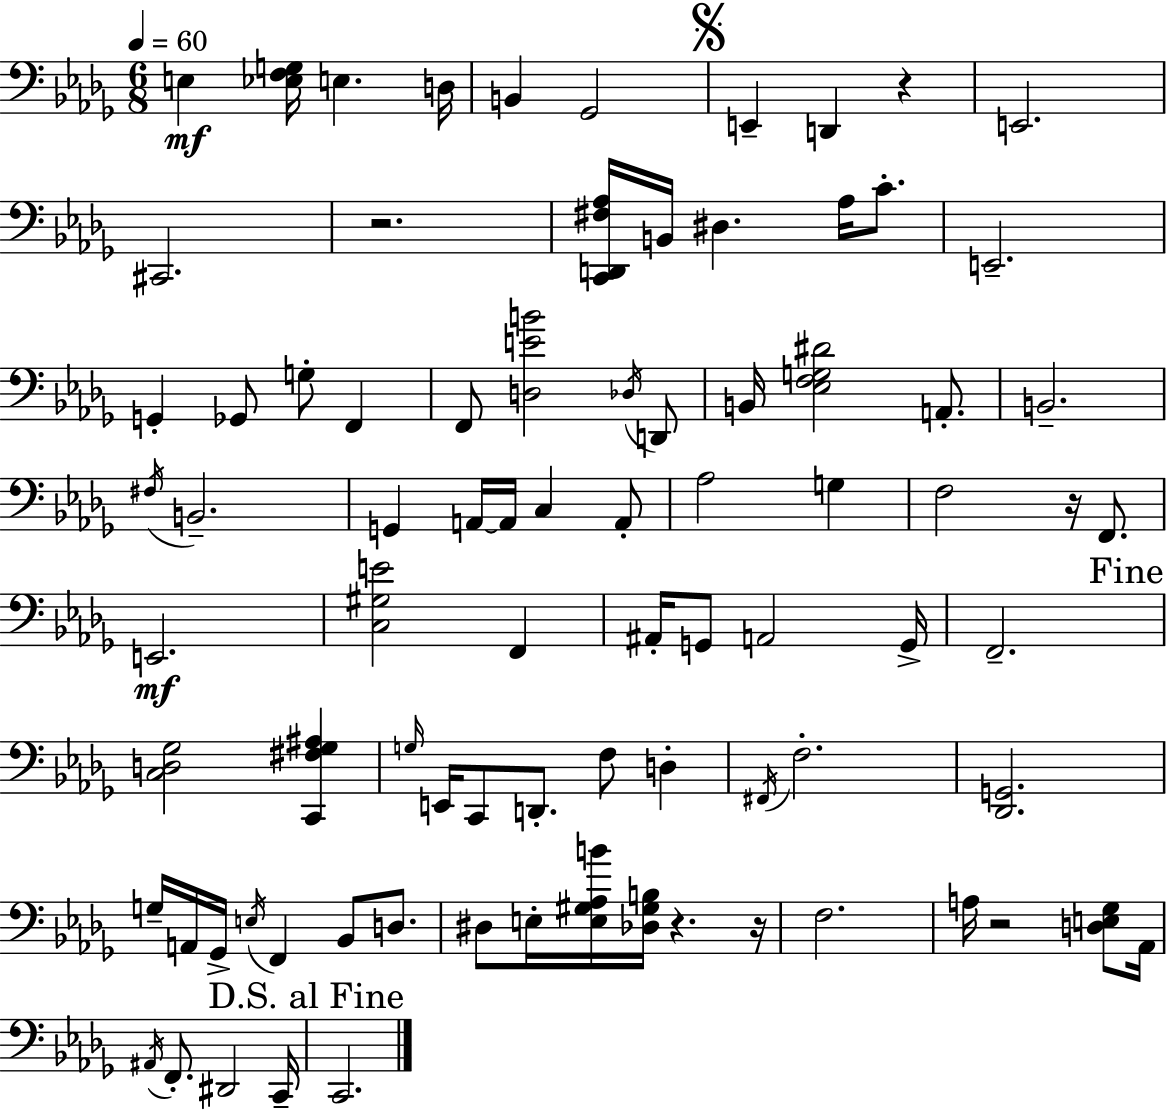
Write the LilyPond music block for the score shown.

{
  \clef bass
  \numericTimeSignature
  \time 6/8
  \key bes \minor
  \tempo 4 = 60
  e4\mf <ees f g>16 e4. d16 | b,4 ges,2 | \mark \markup { \musicglyph "scripts.segno" } e,4-- d,4 r4 | e,2. | \break cis,2. | r2. | <c, d, fis aes>16 b,16 dis4. aes16 c'8.-. | e,2.-- | \break g,4-. ges,8 g8-. f,4 | f,8 <d e' b'>2 \acciaccatura { des16 } d,8 | b,16 <ees f g dis'>2 a,8.-. | b,2.-- | \break \acciaccatura { fis16 } b,2.-- | g,4 a,16~ a,16 c4 a,8-. | aes2 g4 | f2 r16 f,8. | \break e,2.\mf | <c gis e'>2 f,4 | ais,16-. g,8 a,2 g,16-> | f,2.-- | \break \once \override Score.RehearsalMark.break-visibility = #begin-of-line-invisible \once \override Score.RehearsalMark.self-alignment-X = #RIGHT \mark "Fine" <c d ges>2 <c, fis ges ais>4 | \grace { g16 } e,16 c,8 d,8.-. f8 d4-. | \acciaccatura { fis,16 } f2.-. | <des, g,>2. | \break g16-- a,16 ges,16-> \acciaccatura { e16 } f,4 bes,8 d8. | dis8 e16-. <e gis aes b'>16 <des gis b>16 r4. r16 | f2. | a16 r2 <d e ges>8 aes,16 | \break \acciaccatura { ais,16 } f,8.-. dis,2 c,16-- | c,2. | \once \override Score.RehearsalMark.break-visibility = #begin-of-line-invisible \once \override Score.RehearsalMark.self-alignment-X = #RIGHT \mark "D.S. al Fine" \bar "|."
}